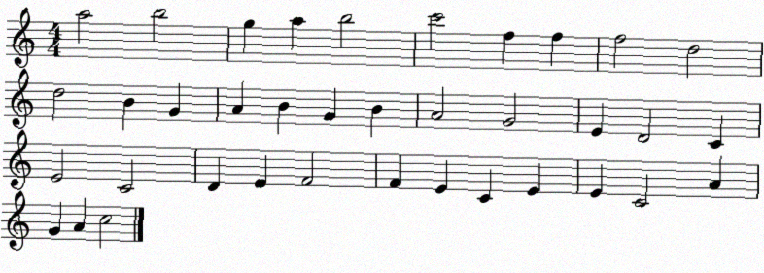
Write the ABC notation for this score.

X:1
T:
M:4/4
L:1/8
K:C
a4 b4 | g2 a2 b4 | c'4 f2 f2 | f4 d4 |
d4 B2 G2 | A2 B2 G2 B2 | A4 G4 | E2 D4 C2 |
E4 C4 | D2 E2 F4 | F2 E2 C2 E2 | E2 C4 A2 |
G2 A2 c4 |]